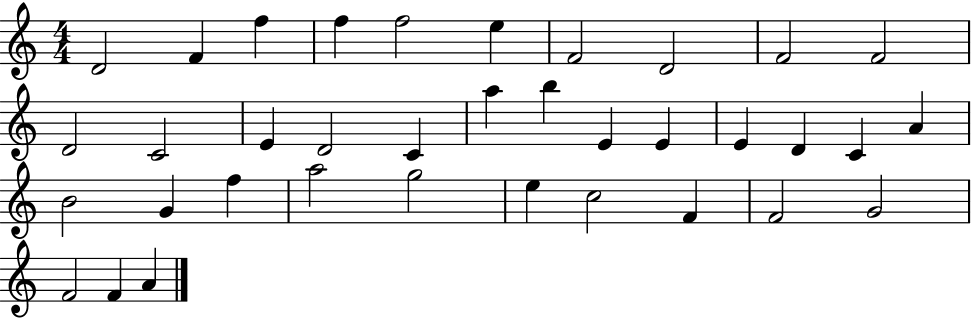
X:1
T:
M:4/4
L:1/8
K:C
D4 F2 f2 | f2 f4 e2 | F4 D4 | F4 F4 |
D4 C4 | E2 D4 C2 | a2 b2 E2 E2 | E2 D2 C2 A2 |
B4 G2 f2 | a4 g4 | e2 c4 F2 | F4 G4 |
F4 F2 A2 |]